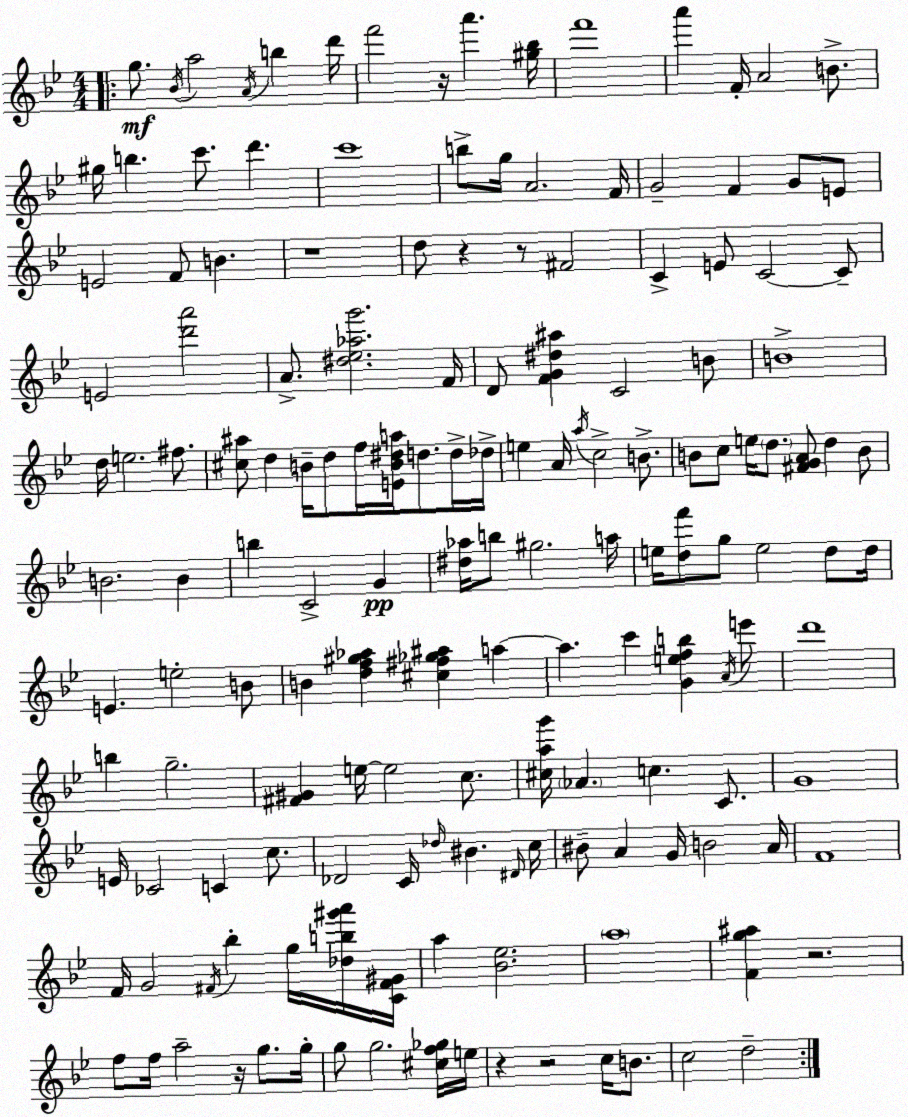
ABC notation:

X:1
T:
M:4/4
L:1/8
K:Gm
|: !mf!g3/2 {/B/2} a4 {/A/2} =b2 d'/2 | f'4 z/2 a'3 [^gb]/2 | f'8 | a'2 .F/2 A4 !accent!=B3/2 |
^g/2 =b3 c'3/2 d'3 | c'8 | !accent!=b g/2 A6 F/2 | !tenuto!G4 F2 G =E |
=E4 F =B3 | z8 | d z2 z ^F4 | !accent!C2 =E C4- !tenuto!C |
=E4 [d'a']4 | !accent!A3/2 [^de_ag']6 F/2 | D [FG^d^a]2 C4 =B | !accent!=B8 |
d/2 =e6 ^f3/2 | [^c^a] d2 !tenuto!=B/2 d f/2 [=E=B^d=a]/2 =d3/2 !accent!=d/2 !accent!_d/2 | =e2 A/2 {/a/2} !accent!c4 !accent!=B3/2 | =B c =e/2 d3/2 [^FGA] d2 =B |
=B6 =B2 | =b2 !accent!C4 !pp!G2 | [^d_a]/2 =b ^g6 =a/2 | =e/2 [df'] g =e4 d d/2 |
=E3 .=e4 =B | =B2 [df^g_a]2 [^c^f_g^a]2 =a2- | a3 c'2 [G=ef=b]2 {/A/2} =e' | d'8 |
=b2 !tenuto!g6 | [^F^G]2 =e/2- =e4 c3/2 | [^cag']/2 _A3 =c3 =C3/2 | G8 |
=E/2 _C4 =C2 =c3/2 | _D4 C/2 {_d/2} ^B3 {^D/2} c/2 | !tenuto!^B A2 G/2 =B4 A/2 | F8 |
F/2 G4 {/^F/2} .b2 g/2 [_d=b^g'a']/2 [C^F^G]/2 | a2 [Be]6 | a8 | [Fg^a]2 z6 |
f f/2 !tenuto!a4 z/2 g3/2 .g/2 | g g6 [^cf_g]/2 =e/2 | z2 z4 c/2 =B3/2 | c4 !tenuto!d4 :|